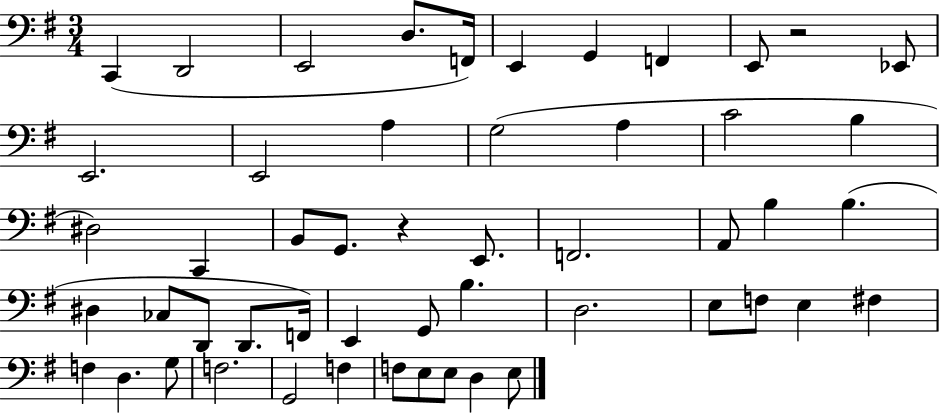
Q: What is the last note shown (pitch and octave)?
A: E3